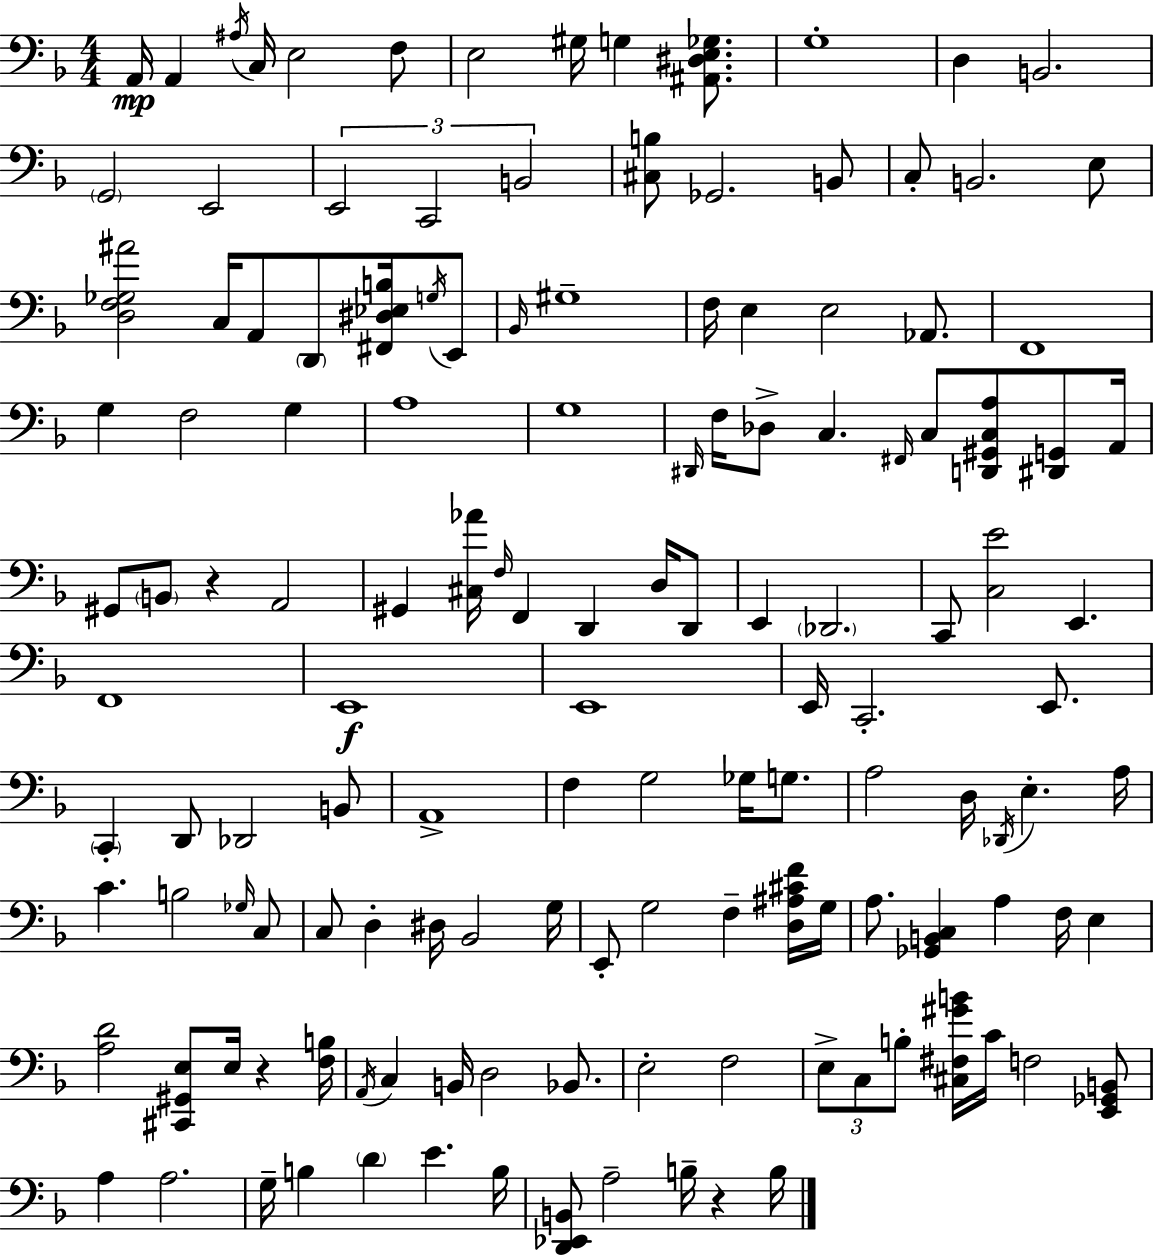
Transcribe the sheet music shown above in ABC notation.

X:1
T:
M:4/4
L:1/8
K:Dm clef=bass
!mp!A,,/2 A,,2 {/^A,/2} C,/2 E,4 F, | E,4 ^G,/2 =G,2 [^A,,^D,E,_G,]3/2 | .G,8 | D,2 =B,,6 |
G,,4 E,,4 | (3E,,4 C,,4 =B,,4 | [^C,=B,] _G,,6 =B,, | .C, =B,,6 E, |
[D,F,_G,^A]4 C,/2 =A,, D,, [^F,,^D,_E,=B,]/2 {/=G,/2} =E,, | {B,,/2} !tenuto!^G,8 | F,/2 E,2 E,4 _A,,3/2 | F,,8 |
G,2 F,4 G,2 | A,8 | G,8 | {^D,,/2} F,/2 !accent!_D, C,3 {^F,,/2} C, [=D,,^G,,C,A,] [^D,,=G,,] A,,/2 |
^G,, =B,, z2 A,,4 | ^G,,2 [^C,_A]/2 {F,/2} F,,2 D,,2 D,/2 D,, | E,,2 _D,,6 | C,, [C,E]4 E,,3 |
F,,8 | !f!E,,8 | E,,8 | E,,/2 .C,,6 E,,3/2 |
.C,,2 D,, _D,,4 =B,, | !accent!A,,8 | F,2 G,4 _G,/2 =G,3/2 | A,4 D,/2 {/_D,,/2} .E,3 A,/2 |
C3 =B,4 {_G,/2} C, | C, .D,2 ^D,/2 B,,4 G,/2 | .E,, G,4 !tenuto!F,2 [D,^A,^CF]/2 G,/2 | A,3/2 [_G,,=B,,C,]2 A,2 F,/2 E,2 |
[A,D]4 [^C,,^G,,E,] E,/2 z2 [F,=B,]/2 | {/A,,/2} C,2 =B,,/2 D,4 _B,,3/2 | .E,4 F,4 | (3!accent!E, C, .=B, [^C,^F,^G=B]/2 =C/2 =F,4 [E,,_G,,=B,,] |
A,2 A,6 | !tenuto!G,/2 =B,2 D2 E3 =B,/2 | [D,,_E,,=B,,] !tenuto!A,4 !tenuto!=B,/2 z2 =B,/2 |]